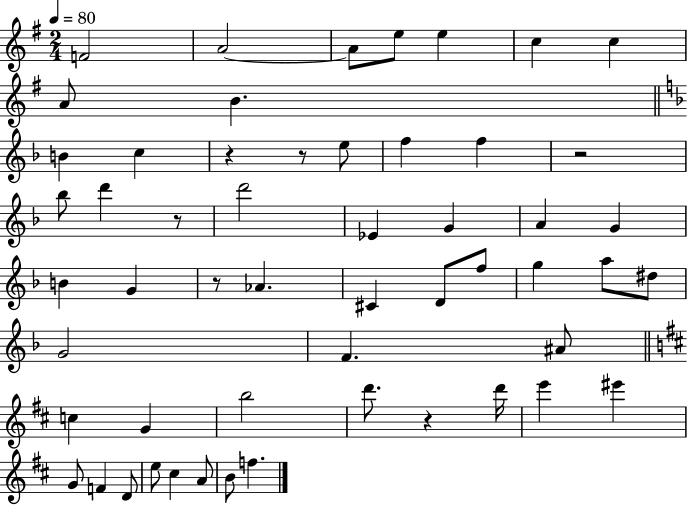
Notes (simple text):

F4/h A4/h A4/e E5/e E5/q C5/q C5/q A4/e B4/q. B4/q C5/q R/q R/e E5/e F5/q F5/q R/h Bb5/e D6/q R/e D6/h Eb4/q G4/q A4/q G4/q B4/q G4/q R/e Ab4/q. C#4/q D4/e F5/e G5/q A5/e D#5/e G4/h F4/q. A#4/e C5/q G4/q B5/h D6/e. R/q D6/s E6/q E#6/q G4/e F4/q D4/e E5/e C#5/q A4/e B4/e F5/q.